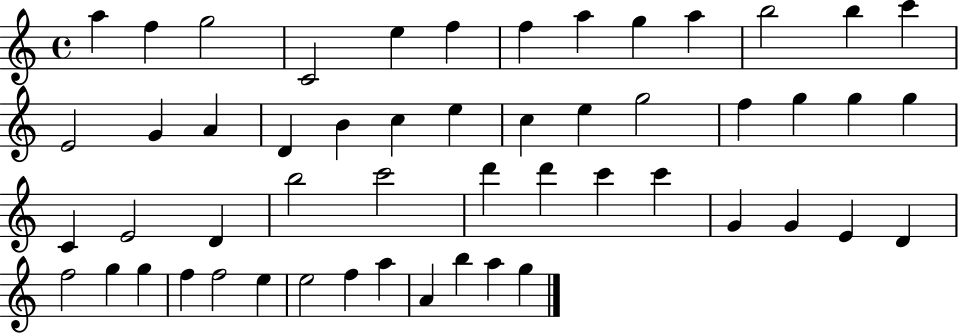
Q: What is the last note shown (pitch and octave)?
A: G5